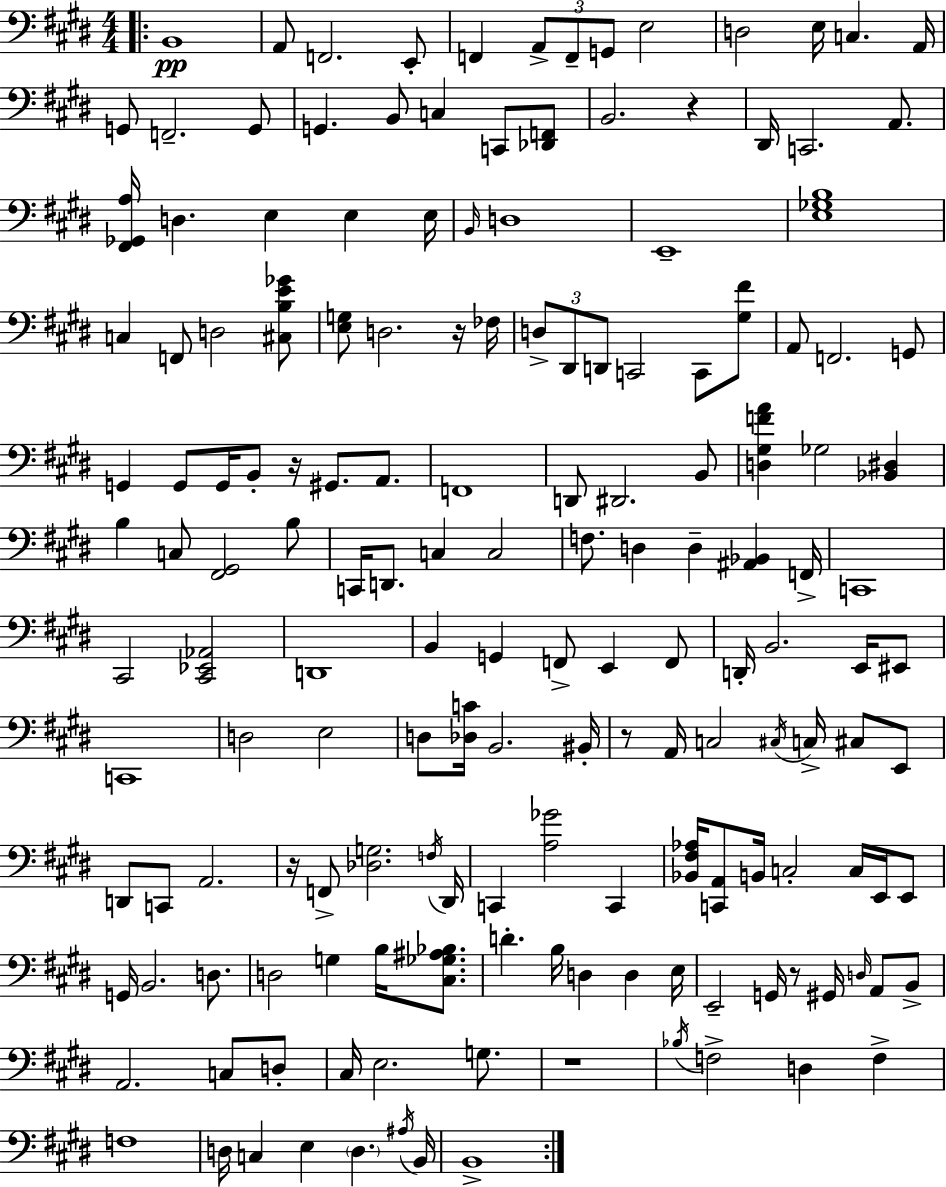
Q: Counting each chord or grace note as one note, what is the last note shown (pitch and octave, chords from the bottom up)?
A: B2